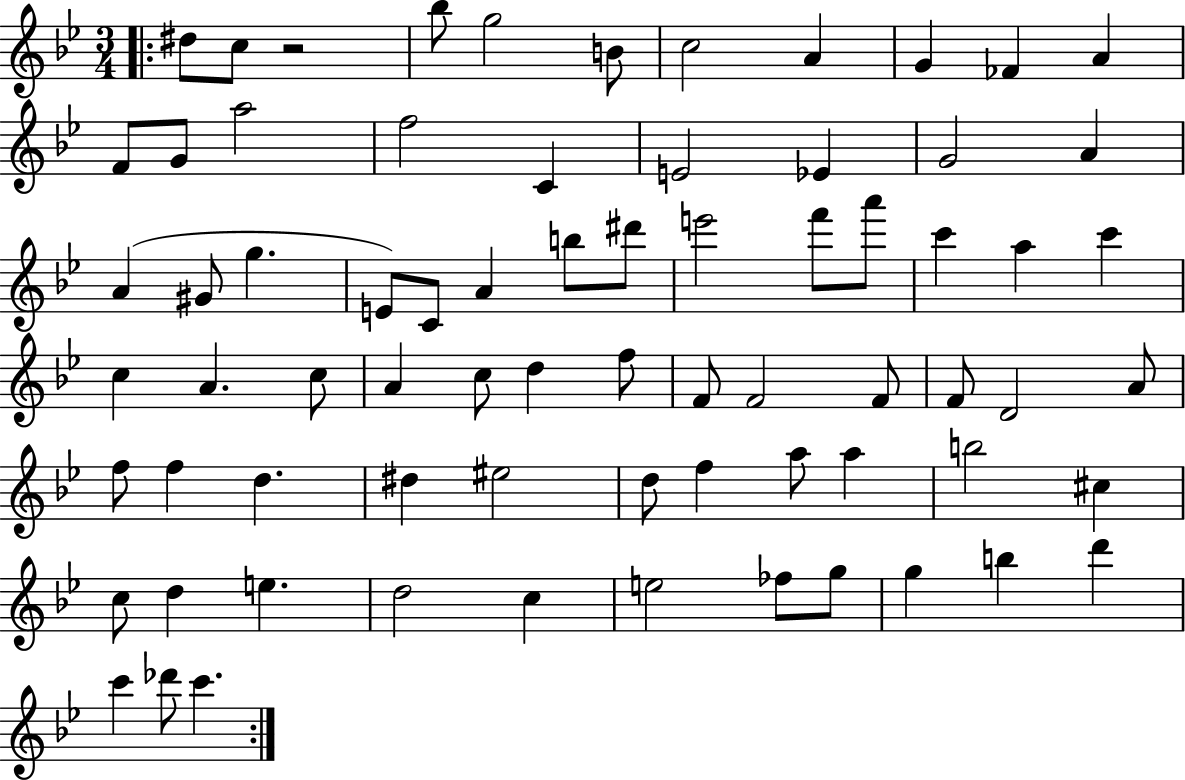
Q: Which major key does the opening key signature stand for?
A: Bb major